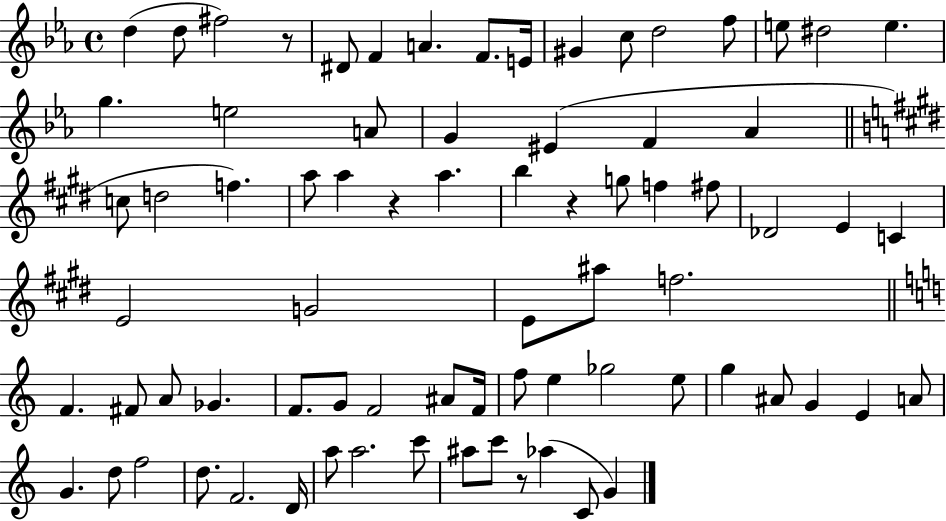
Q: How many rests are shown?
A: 4